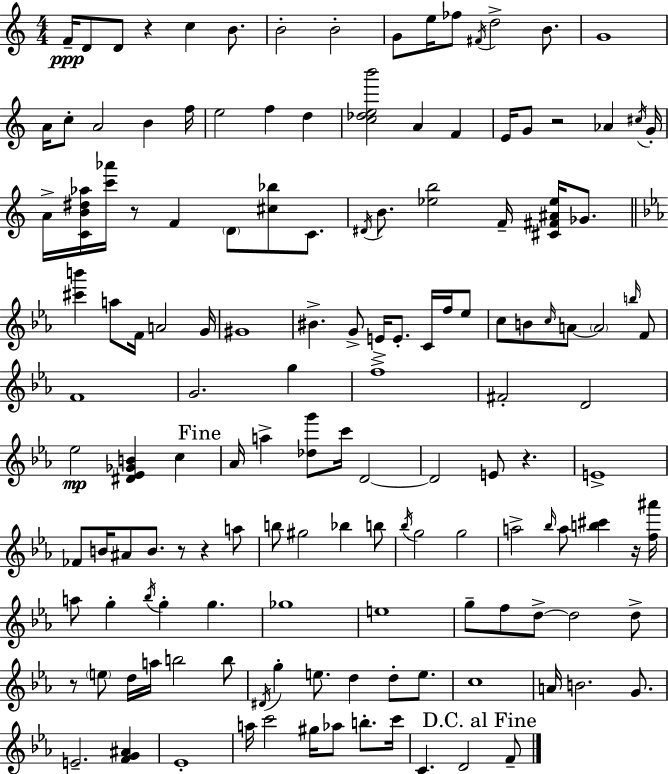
F4/s D4/e D4/e R/q C5/q B4/e. B4/h B4/h G4/e E5/s Fb5/e {F#4/s} D5/h B4/e. G4/w A4/s C5/e A4/h B4/q F5/s E5/h F5/q D5/q [C5,Db5,E5,B6]/h A4/q F4/q E4/s G4/e R/h Ab4/q {C#5/s} G4/s A4/s [C4,B4,D#5,Ab5]/s [C6,Ab6]/s R/e F4/q D4/e [C#5,Bb5]/e C4/e. {D#4/s} B4/e. [Eb5,B5]/h F4/s [C#4,F#4,A#4,Eb5]/s Gb4/e. [C#6,B6]/q A5/e F4/s A4/h G4/s G#4/w B#4/q. G4/e E4/s E4/e. C4/s F5/s Eb5/e C5/e B4/e {C5/s} A4/e A4/h {B5/s} F4/e F4/w G4/h. G5/q F5/w F#4/h D4/h Eb5/h [D#4,Eb4,Gb4,B4]/q C5/q Ab4/s A5/q [Db5,G6]/e C6/s D4/h D4/h E4/e R/q. E4/w Fb4/e B4/s A#4/e B4/e. R/e R/q A5/e B5/e G#5/h Bb5/q B5/e {Bb5/s} G5/h G5/h A5/h {Bb5/s} A5/e [B5,C#6]/q R/s [F5,A#6]/s A5/e G5/q {Bb5/s} G5/q G5/q. Gb5/w E5/w G5/e F5/e D5/e D5/h D5/e R/e E5/e D5/s A5/s B5/h B5/e {D#4/s} G5/q E5/e. D5/q D5/e E5/e. C5/w A4/s B4/h. G4/e. E4/h. [F4,G4,A#4]/q Eb4/w A5/s C6/h G#5/s Ab5/e B5/e. C6/s C4/q. D4/h F4/e